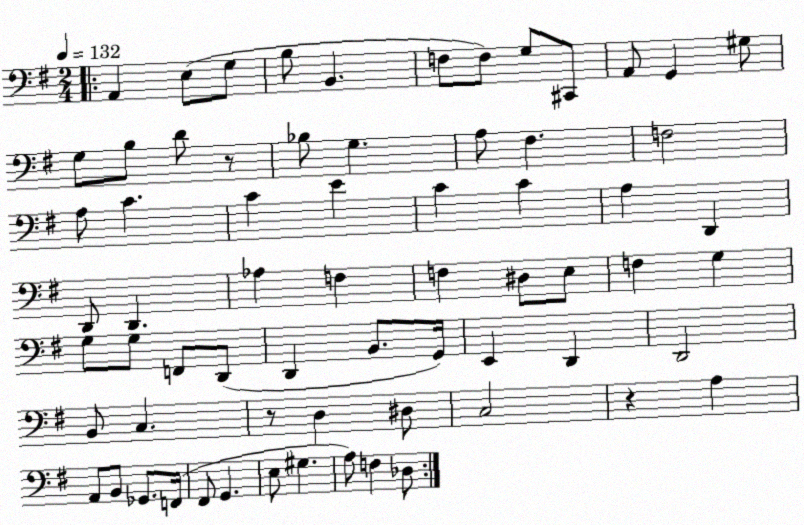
X:1
T:
M:2/4
L:1/8
Q:1/4=132
K:G clef=bass
|: A,,2 (E, G, | B, B,,3 | =F, =F,) G, ^C,, | A,, G,,2 ^G, |
G, B, D z | _B, G,3 | A, F,3 | =F,4 |
A, C3 | C2 E2 | C2 C2 | A,2 D,,2 |
D,, D,,3 | _A,2 =F,2 | =F,2 ^D, E, | =F,2 G,2 |
G, G, =F,, (D,, | D,,2 B,,3/2 G,,/2) | E,,2 D,,2 | D,,4 |
B,, C,3 | z D,2 ^D, | C,4 | z2 A,2 |
A,, B,, _G,,3/2 (=F,,/2 | F,, G,,3 | E, ^G,3 | A,) =F,2 _D, :|